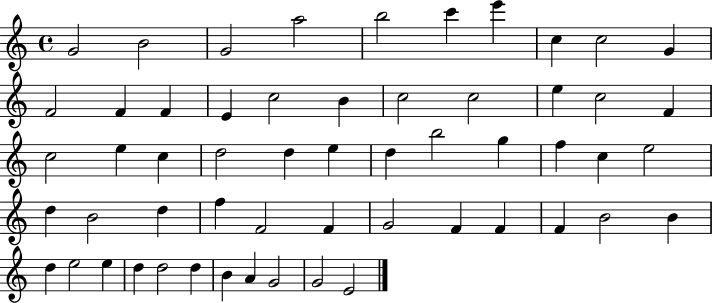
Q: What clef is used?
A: treble